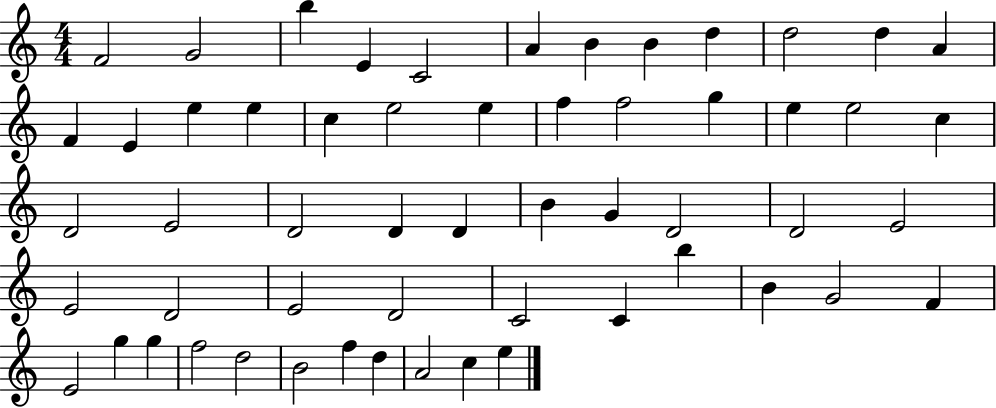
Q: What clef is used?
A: treble